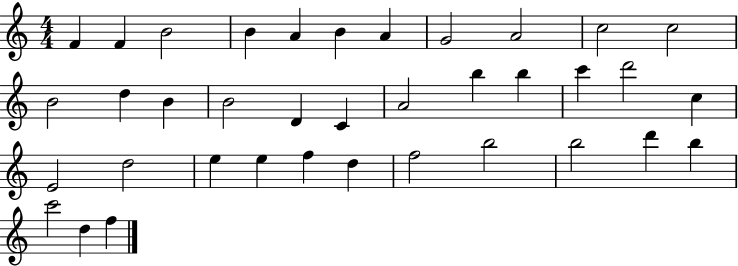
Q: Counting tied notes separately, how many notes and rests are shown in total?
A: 37